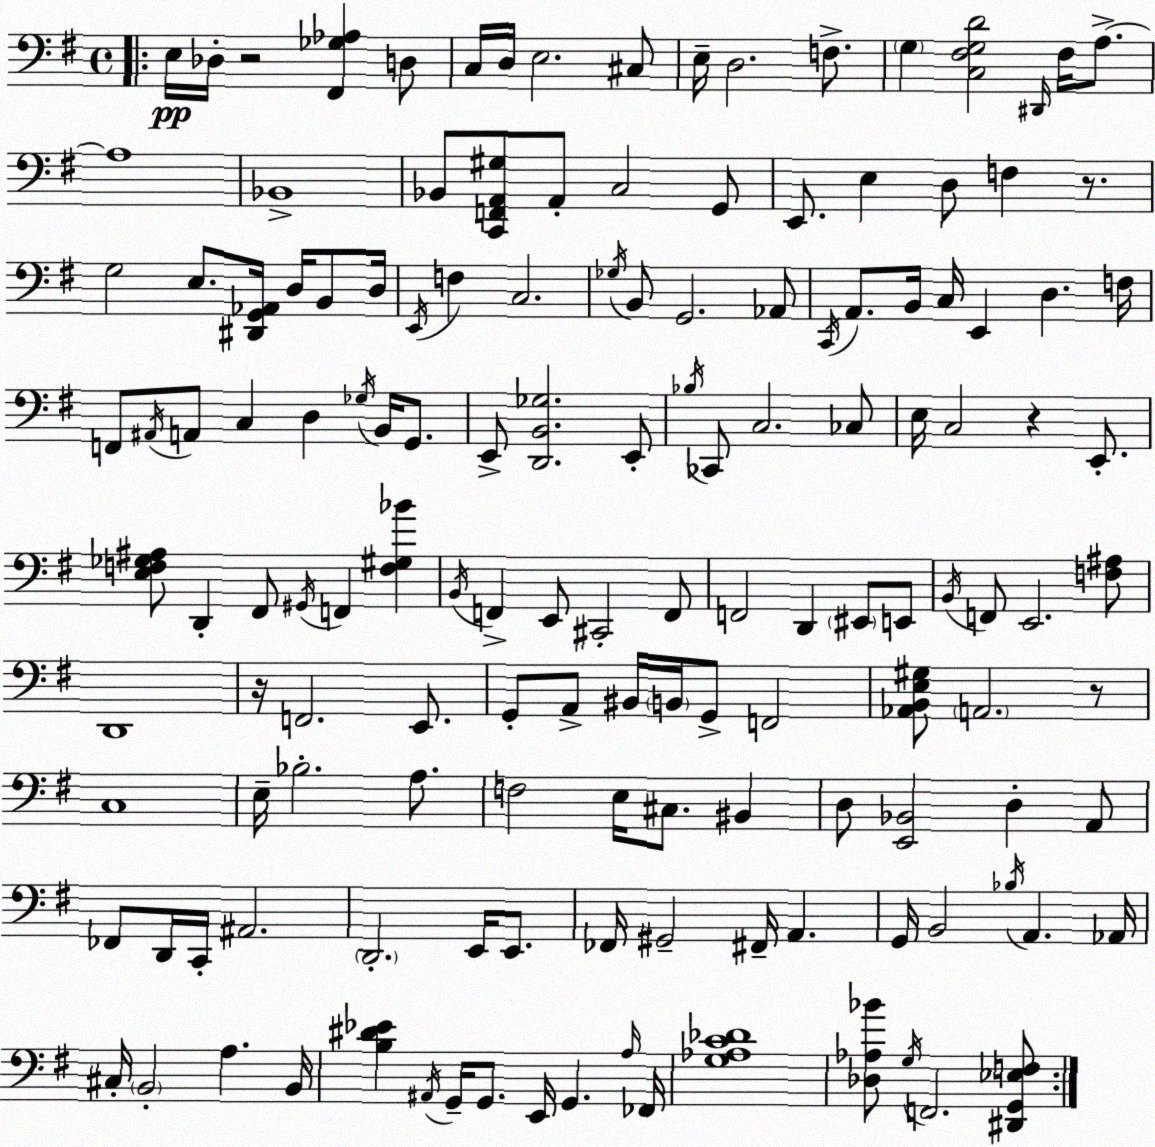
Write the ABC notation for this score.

X:1
T:
M:C
L:1/8
K:G clef=bass
|: !pp!E,/2 ._D,/2 z4 [F,,_G,_A,]2 =D, | C,/2 D,/2 E,6 ^C, | !tenuto!E,/2 D,6 !accent!=F,3/2 | G,2 [C,F,G,D]4 {^D,,/2} F,/2 !accent!A,3/2- |
A,8 | !accent!_B,,8 | _B,, [C,,=F,,A,,^G,] .A,, C,4 =G,, | E,,3/2 E,2 D, =F,2 z3/2 |
G,4 E,3/2 [^D,,G,,_A,,]/2 =D,/2 B,, =D,/2 | {/E,,/2} =F,2 C,6 | {/_G,/2} B,, =G,,6 _A,, | {/C,,/2} A,,3/2 B,,/2 C,/2 E,,2 D,3 =F,/2 |
=F,, {/^A,,/2} =A,, C,2 D,2 {/_G,/2} B,,/2 =G,,3/2 | !accent!E,, [D,,B,,_G,]6 .E,, | {/_B,/2} _C,, =C,6 _C, | E,/2 C,4 z2 .E,,3/2 |
[E,=F,_G,^A,] .D,,2 ^F,, {/^G,,/2} =F,,2 [=F,^G,_B]2 | {/B,,/2} !accent!=F,,2 E,, .^C,,4 =F,, | =F,,4 D,,2 ^E,, =E,, | {/B,,/2} =F,, E,,6 [=F,^A,] |
D,,8 | z/2 =F,,6 E,,3/2 | .G,, !accent!A,, ^B,,/2 =B,,/2 !accent!G,, =F,,4 | [_A,,B,,E,^G,] =A,,6 z |
C,8 | !tenuto!E,/2 ._B,6 A,3/2 | =F,4 E,/2 ^C,3/2 ^B,,2 | D, [E,,_B,,]4 .D,2 A,, |
_F,, D,,/2 .C,,/2 ^A,,6 | .D,,6 E,,/2 E,,3/2 | _F,,/2 !tenuto!^G,,4 !tenuto!^F,,/2 A,,3 | G,,/2 B,,4 {/_B,/2} A,,3 _A,,/2 |
.^C,/2 .B,,4 A,3 B,,/2 | [B,^D_E]2 {/^A,,/2} !tenuto!G,,/2 G,,3/2 =E,,/2 G,,3 {=A,/2} _F,,/2 | [G,_A,C_D]8 | [_D,_A,_B] {/G,/2} =F,,6 [^D,,G,,_E,=F,] :|